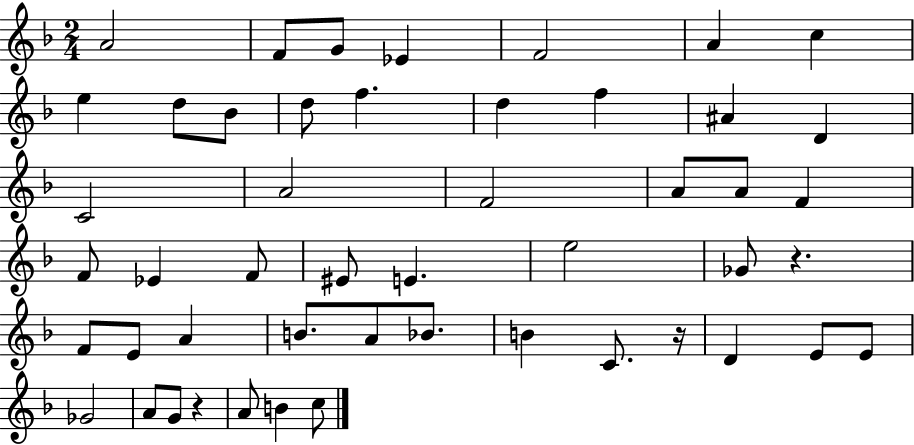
A4/h F4/e G4/e Eb4/q F4/h A4/q C5/q E5/q D5/e Bb4/e D5/e F5/q. D5/q F5/q A#4/q D4/q C4/h A4/h F4/h A4/e A4/e F4/q F4/e Eb4/q F4/e E#4/e E4/q. E5/h Gb4/e R/q. F4/e E4/e A4/q B4/e. A4/e Bb4/e. B4/q C4/e. R/s D4/q E4/e E4/e Gb4/h A4/e G4/e R/q A4/e B4/q C5/e